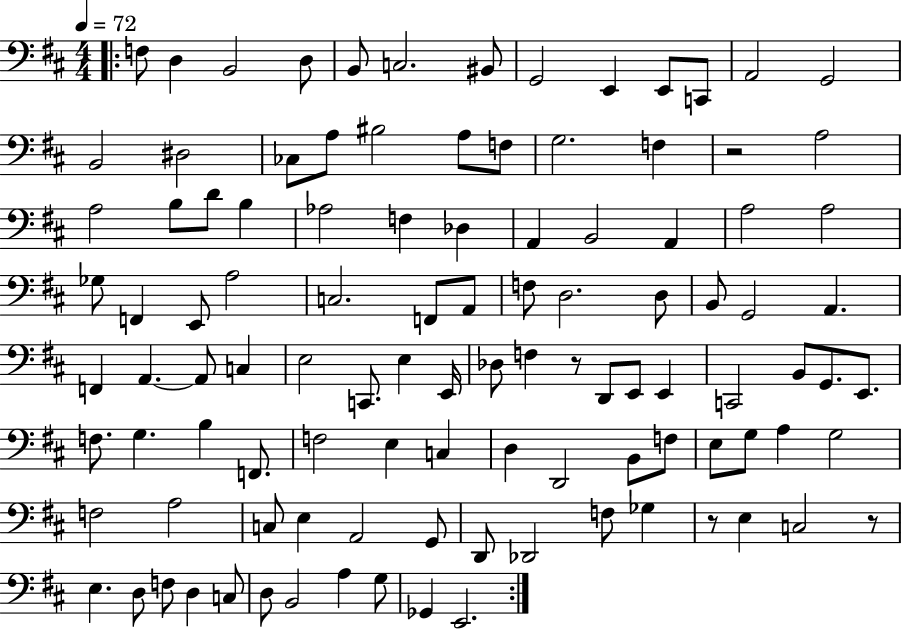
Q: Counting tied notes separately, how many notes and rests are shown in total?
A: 107